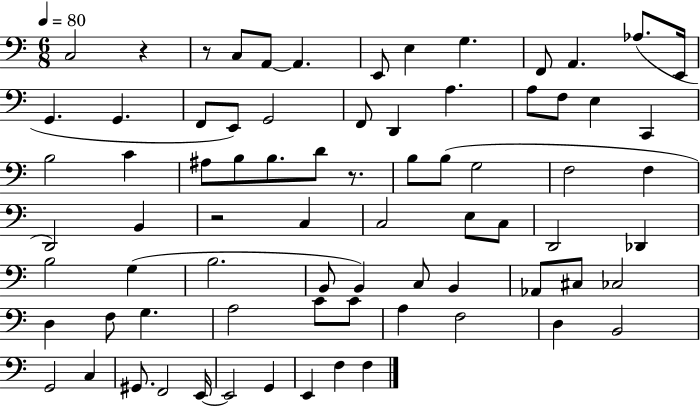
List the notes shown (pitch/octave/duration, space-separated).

C3/h R/q R/e C3/e A2/e A2/q. E2/e E3/q G3/q. F2/e A2/q. Ab3/e. E2/s G2/q. G2/q. F2/e E2/e G2/h F2/e D2/q A3/q. A3/e F3/e E3/q C2/q B3/h C4/q A#3/e B3/e B3/e. D4/e R/e. B3/e B3/e G3/h F3/h F3/q D2/h B2/q R/h C3/q C3/h E3/e C3/e D2/h Db2/q B3/h G3/q B3/h. B2/e B2/q C3/e B2/q Ab2/e C#3/e Cb3/h D3/q F3/e G3/q. A3/h C4/e C4/e A3/q F3/h D3/q B2/h G2/h C3/q G#2/e. F2/h E2/s E2/h G2/q E2/q F3/q F3/q